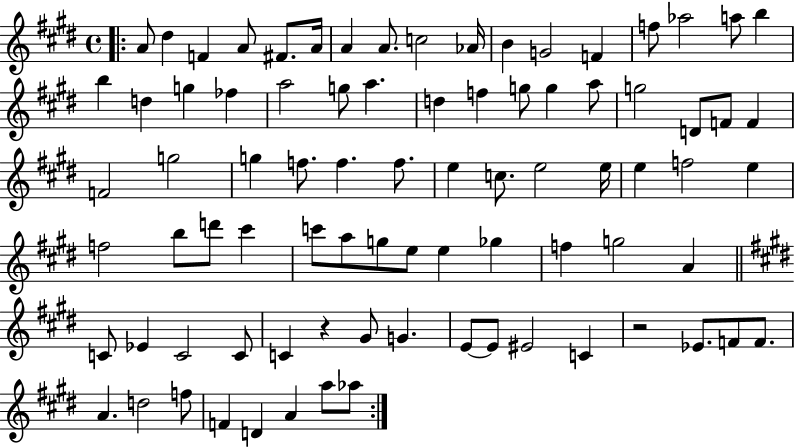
A4/e D#5/q F4/q A4/e F#4/e. A4/s A4/q A4/e. C5/h Ab4/s B4/q G4/h F4/q F5/e Ab5/h A5/e B5/q B5/q D5/q G5/q Fb5/q A5/h G5/e A5/q. D5/q F5/q G5/e G5/q A5/e G5/h D4/e F4/e F4/q F4/h G5/h G5/q F5/e. F5/q. F5/e. E5/q C5/e. E5/h E5/s E5/q F5/h E5/q F5/h B5/e D6/e C#6/q C6/e A5/e G5/e E5/e E5/q Gb5/q F5/q G5/h A4/q C4/e Eb4/q C4/h C4/e C4/q R/q G#4/e G4/q. E4/e E4/e E#4/h C4/q R/h Eb4/e. F4/e F4/e. A4/q. D5/h F5/e F4/q D4/q A4/q A5/e Ab5/e